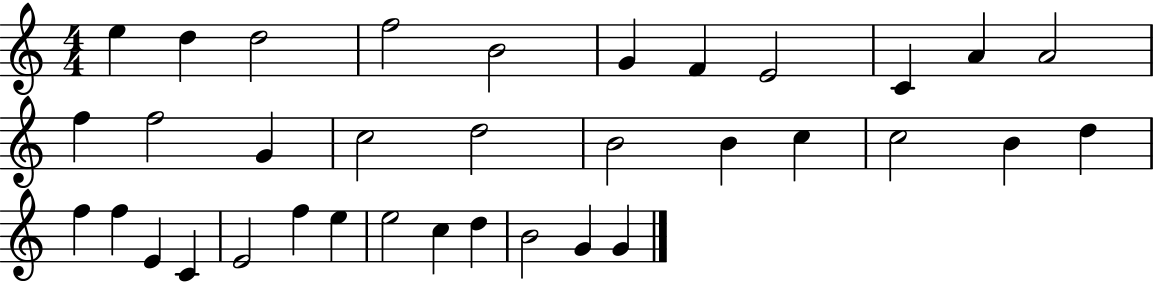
{
  \clef treble
  \numericTimeSignature
  \time 4/4
  \key c \major
  e''4 d''4 d''2 | f''2 b'2 | g'4 f'4 e'2 | c'4 a'4 a'2 | \break f''4 f''2 g'4 | c''2 d''2 | b'2 b'4 c''4 | c''2 b'4 d''4 | \break f''4 f''4 e'4 c'4 | e'2 f''4 e''4 | e''2 c''4 d''4 | b'2 g'4 g'4 | \break \bar "|."
}